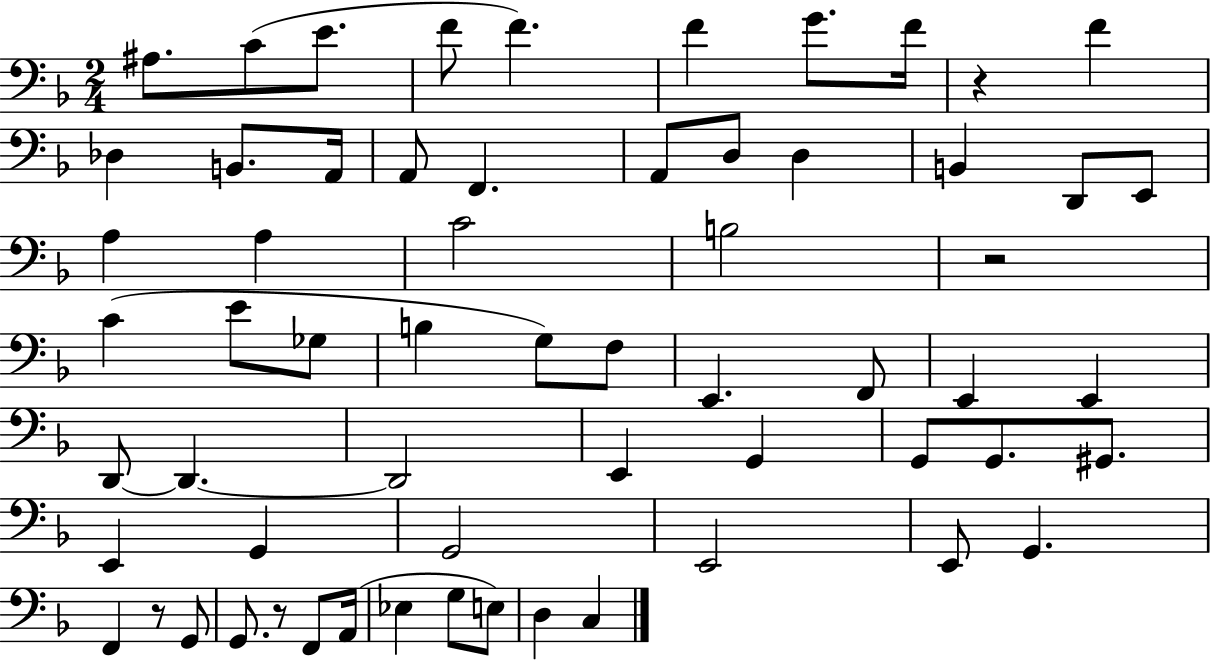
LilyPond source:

{
  \clef bass
  \numericTimeSignature
  \time 2/4
  \key f \major
  ais8. c'8( e'8. | f'8 f'4.) | f'4 g'8. f'16 | r4 f'4 | \break des4 b,8. a,16 | a,8 f,4. | a,8 d8 d4 | b,4 d,8 e,8 | \break a4 a4 | c'2 | b2 | r2 | \break c'4( e'8 ges8 | b4 g8) f8 | e,4. f,8 | e,4 e,4 | \break d,8~ d,4.~ | d,2 | e,4 g,4 | g,8 g,8. gis,8. | \break e,4 g,4 | g,2 | e,2 | e,8 g,4. | \break f,4 r8 g,8 | g,8. r8 f,8 a,16( | ees4 g8 e8) | d4 c4 | \break \bar "|."
}